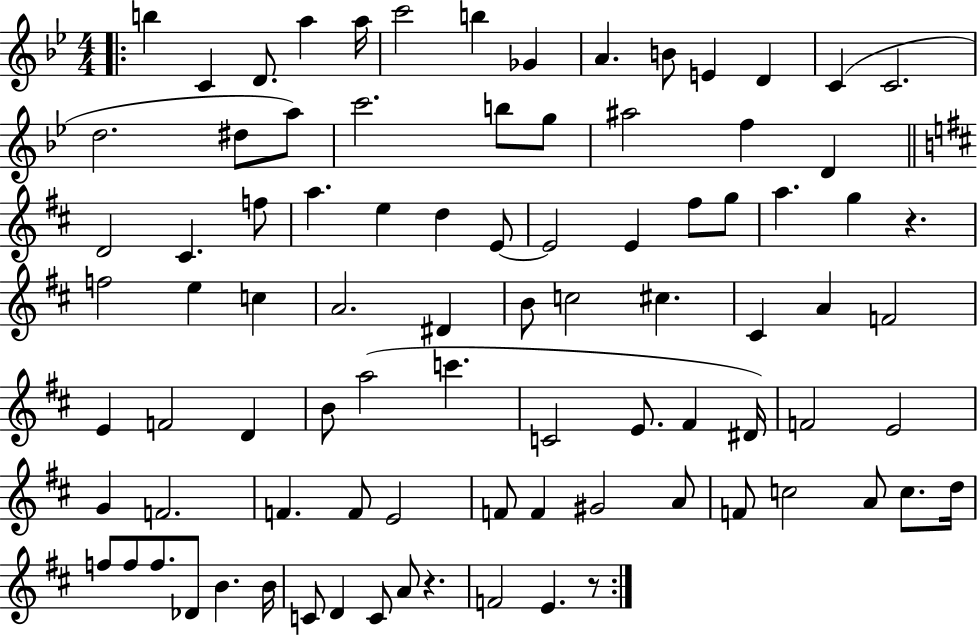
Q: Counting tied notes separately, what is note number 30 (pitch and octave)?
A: E4